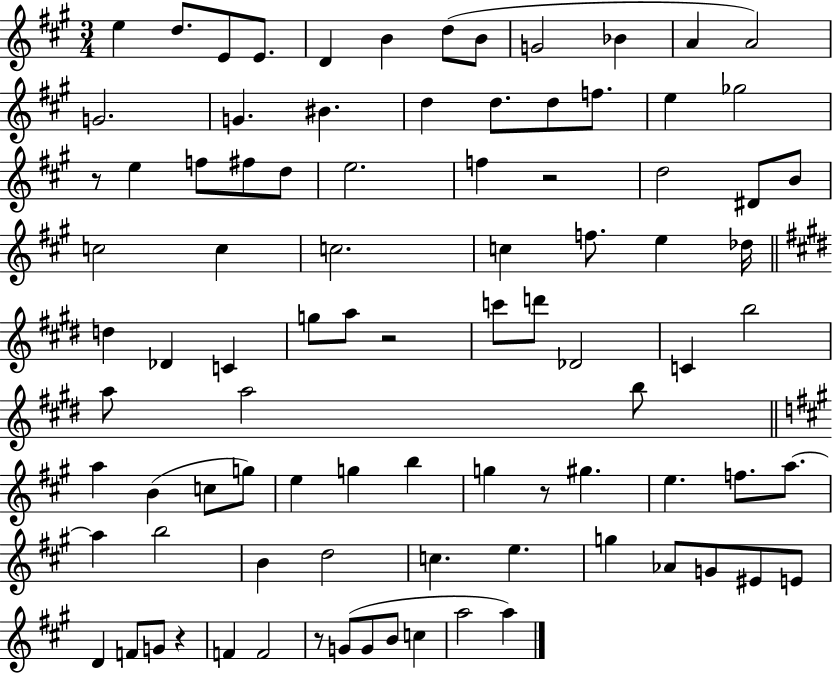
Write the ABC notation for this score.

X:1
T:
M:3/4
L:1/8
K:A
e2 d3/2 E E3/2 | D2 B2 (d B | =G4 _B2 | A2 A4) |
=G6 | =G3 ^B3 | d2 d3/2 d =f3/2 | e2 _g4 |
z e2 =f ^f d | e6 | =f2 z4 | d4 ^D B |
=c4 =c2 | =c6 | =c2 =f3/2 e2 _d/2 ||
K:E
=d2 _D2 =C2 | =g a z4 | =c' =d' _D4 | =C2 b4 |
a a4 b ||
K:A
a2 (B2 =c =g) | e2 =g2 b2 | =g2 z ^g3 | e3 =f3/2 a3/2- |
a2 b4 | B2 d4 | =c3 e3 | =g2 _A =G ^E =E |
D2 =F =G z2 | =F2 =F4 | z (=G =G B =c2 | a4 a2) |]